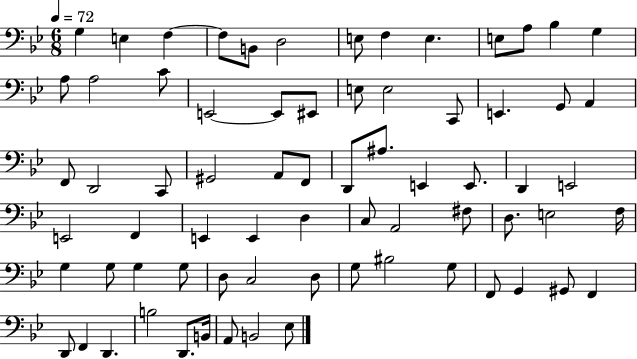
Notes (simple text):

G3/q E3/q F3/q F3/e B2/e D3/h E3/e F3/q E3/q. E3/e A3/e Bb3/q G3/q A3/e A3/h C4/e E2/h E2/e E#2/e E3/e E3/h C2/e E2/q. G2/e A2/q F2/e D2/h C2/e G#2/h A2/e F2/e D2/e A#3/e. E2/q E2/e. D2/q E2/h E2/h F2/q E2/q E2/q D3/q C3/e A2/h F#3/e D3/e. E3/h F3/s G3/q G3/e G3/q G3/e D3/e C3/h D3/e G3/e B#3/h G3/e F2/e G2/q G#2/e F2/q D2/e F2/q D2/q. B3/h D2/e. B2/s A2/e B2/h Eb3/e